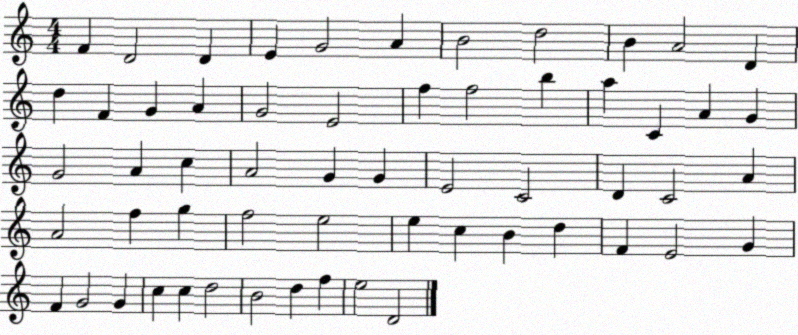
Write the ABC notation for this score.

X:1
T:
M:4/4
L:1/8
K:C
F2 D4 D2 | E2 G4 A2 | B4 d4 | B2 A4 D2 |
d2 F2 G2 A2 | G4 E4 | f2 f4 b2 | a2 C2 A2 G2 |
G4 A2 c2 | A4 G2 G2 | E4 C4 | D2 C4 A2 |
A4 f2 g2 | f4 e4 | e2 c2 B2 d2 | F2 E4 G2 |
F2 G4 G2 | c2 c2 d4 | B4 d2 f2 | e4 D4 |]